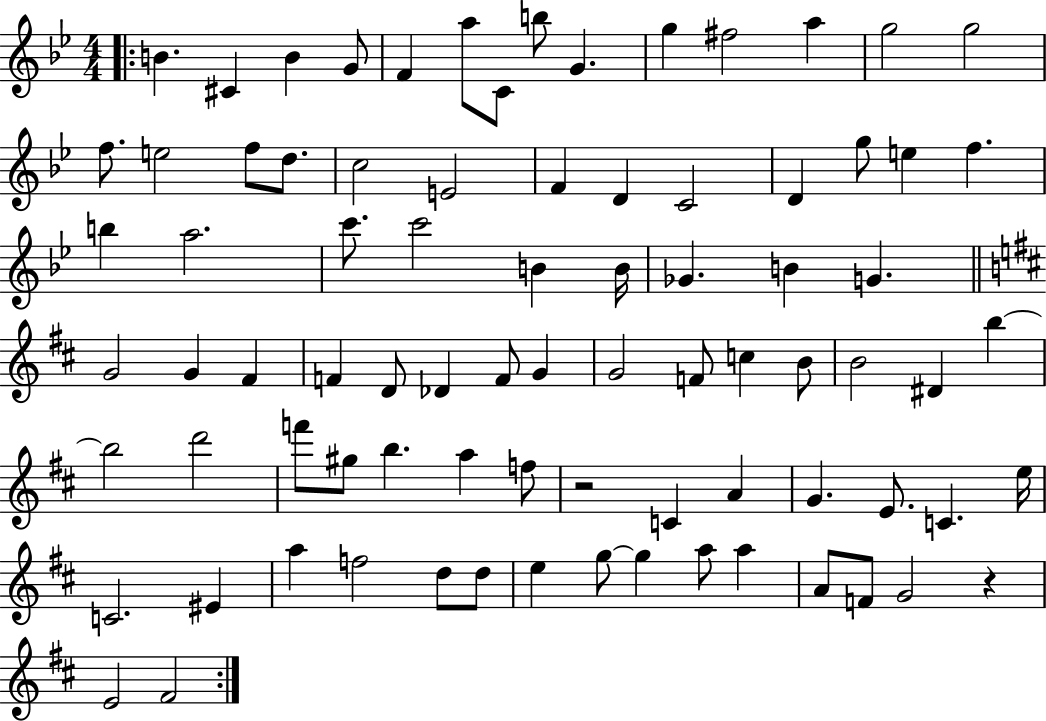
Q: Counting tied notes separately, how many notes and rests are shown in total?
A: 82